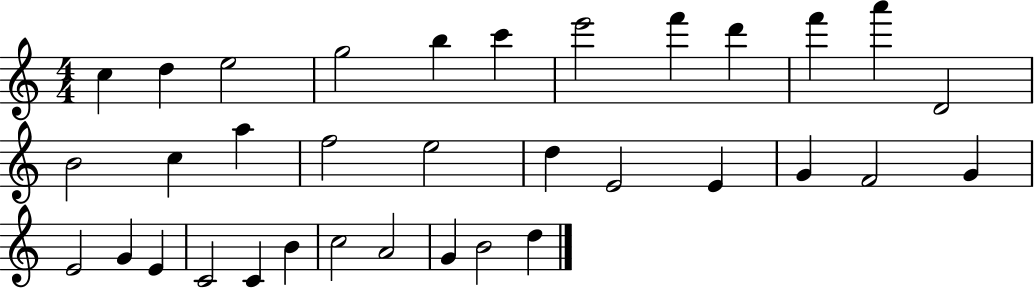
X:1
T:
M:4/4
L:1/8
K:C
c2 d2 e4 | g4 b2 c'2 | e'4 f'2 d'2 | f'2 a'2 D4 |
B4 c2 a2 | f4 e4 | d2 E4 E2 | G2 F4 G2 |
E4 G2 E2 | C4 C2 B2 | c4 A4 | G2 B4 d2 |]